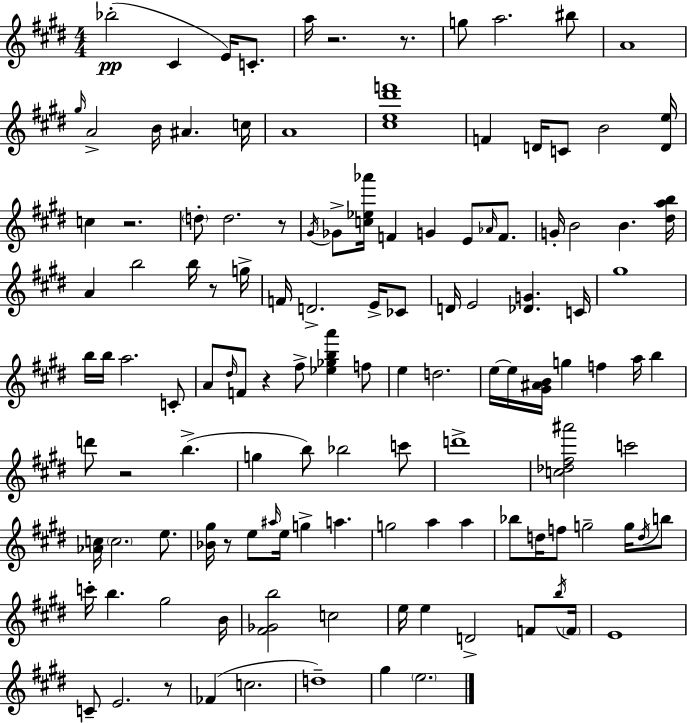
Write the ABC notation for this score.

X:1
T:
M:4/4
L:1/8
K:E
(!pp!._b4 C2 E/2) .=C3/2 | a/2 z6 z3/2 | =g a6 ^b | A8 |
{g/2} !accent!A4 B/2 ^A3 =c/2 | A8 | [ced'=f']8 | =F2 =D/2 =C B4 [=De]/2 |
=c2 z6 | .=d =d6 z | {/G/2} !accent!_G [=c_e_a']/2 =F2 =G2 =E {_A/2} =F3/2 | .=G/2 B4 B3 [dab]/2 |
A2 b4 b/2 z !accent!=g/2 | =F/2 !accent!=D6 !accent!E/2 _C | =D/2 E4 [_D=G]3 =C/2 | g8 |
b/2 b/2 a6 .=C | A {d/2} =F z2 !accent!^f [_e_gba']2 =f | e2 =d6 | e/2- e/2 [G^AB]/2 =g2 =f2 =a/2 b2 |
=d' z4 (!accent!b3 | =g2 b) _b4 =c' | !accent!=d'8 | [=c_df^a']4 =c'4 |
[_A=c]/2 =c6 e3/2 | [_Bg]/2 z e {^a/2} e/2 !accent!=g2 =a3 | =g4 a2 a2 | _b =d/2 =f !tenuto!=g4 =g/2 {/=d/2} =b |
.=c'/2 b3 g4 B/2 | [F_Gb]4 =c4 | e/2 e2 !accent!=D4 =F {/b/2} =F/2 | E8 |
!tenuto!=C E6 z | (_F2 =c6 | !tenuto!=d8) | g2 e6 |]